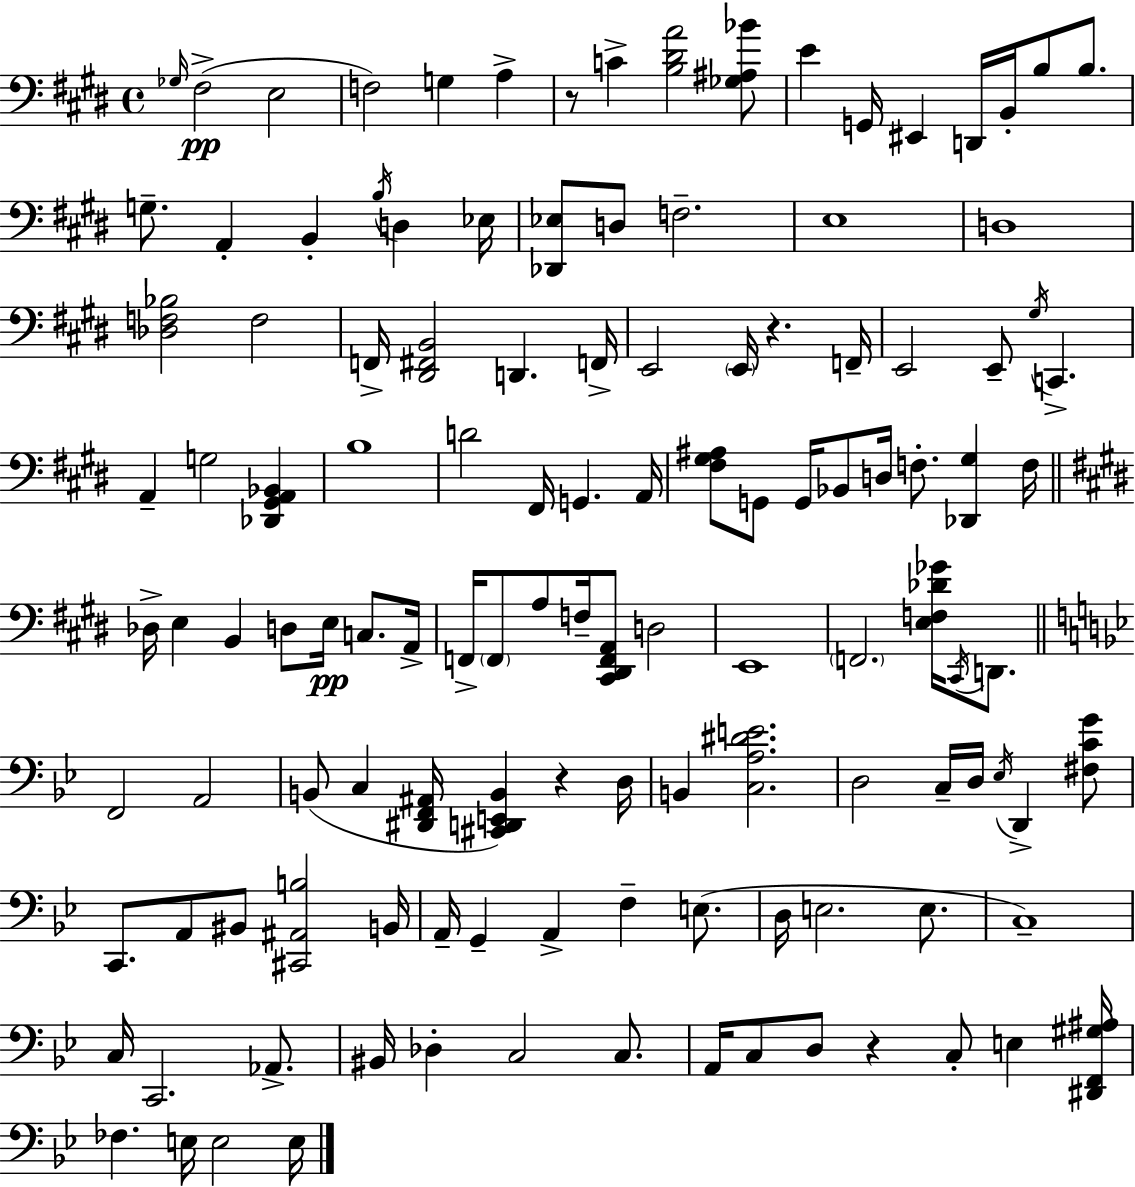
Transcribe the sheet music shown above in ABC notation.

X:1
T:
M:C
L:1/8
K:E clef=bass
{_G,/2} (!pp!!accent!F,4 E,4 | =F,4) =G,2 !accent!A,2 | z !accent!=C2 [B,DA]4 [_G,^A,_B] | E2 =G,,/2 ^E,,2 =D,,/2 .B,,/2 B, B,3/2 |
!tenuto!=G,3/2 .A,,2 .B,,2 {/B,/2} =D,2 _E,/2 | [_D,,_E,] =D, !tenuto!=F,6 | E,8 | =D,8 |
[_D,=F,_B,]4 =F,4 | !accent!=F,,/2 [D,,^F,,B,,]4 =D,,3 !accent!=F,,/2 | E,,4 E,,/2 z3 !tenuto!=F,,/2 | E,,4 !tenuto!E,, {/G,/2} !accent!=C,,3 |
!tenuto!A,,2 =G,4 [_D,,^G,,A,,_B,,]2 | B,8 | =D4 F,,/2 =G,,3 A,,/2 | [F,G,^A,] =G,, =G,,/2 _B,, =D,/2 .=F,3/2 [_D,,^G,]2 =F,/2 ||
K:E clef=bass
!accent!_D,/2 E,2 B,,2 =D, !pp!E,/2 =C,3/2 !accent!A,,/2 | !accent!=F,,/2 =F,, A, !tenuto!=F,/2 [C,,D,,=F,,A,,] =D,4 | E,,8 | =F,,6 [E,=F,_D_G]/2 {/C,,/2} =D,,3/2 ||
K:Gm clef=bass
F,,4 A,,4 | (=B,, C,2 [^D,,F,,^A,,]/2 [^C,,=D,,=E,,=B,,]2) z2 =D,/2 | =B,,2 [C,A,^D=E]6 | D,4 !tenuto!C,/2 D,/2 {/E,/2} !accent!D,,2 [^F,CG] |
C,,3/2 A,, ^B,, [^C,,^A,,=B,]4 =B,,/2 | !tenuto!A,,/2 !tenuto!G,,2 !accent!A,,2 !tenuto!F,2 (=E,3/2 | D,/2 =E,6 =E,3/2 | !tenuto!C,8) |
C,/2 C,,6 !accent!_A,,3/2 | ^B,,/2 ._D,2 C,4 C,3/2 | A,,/2 C, D, z2 .C, =E,2 [^D,,F,,^G,^A,]/2 | _F,3 =E,/2 =E,4 =E,/2 |]